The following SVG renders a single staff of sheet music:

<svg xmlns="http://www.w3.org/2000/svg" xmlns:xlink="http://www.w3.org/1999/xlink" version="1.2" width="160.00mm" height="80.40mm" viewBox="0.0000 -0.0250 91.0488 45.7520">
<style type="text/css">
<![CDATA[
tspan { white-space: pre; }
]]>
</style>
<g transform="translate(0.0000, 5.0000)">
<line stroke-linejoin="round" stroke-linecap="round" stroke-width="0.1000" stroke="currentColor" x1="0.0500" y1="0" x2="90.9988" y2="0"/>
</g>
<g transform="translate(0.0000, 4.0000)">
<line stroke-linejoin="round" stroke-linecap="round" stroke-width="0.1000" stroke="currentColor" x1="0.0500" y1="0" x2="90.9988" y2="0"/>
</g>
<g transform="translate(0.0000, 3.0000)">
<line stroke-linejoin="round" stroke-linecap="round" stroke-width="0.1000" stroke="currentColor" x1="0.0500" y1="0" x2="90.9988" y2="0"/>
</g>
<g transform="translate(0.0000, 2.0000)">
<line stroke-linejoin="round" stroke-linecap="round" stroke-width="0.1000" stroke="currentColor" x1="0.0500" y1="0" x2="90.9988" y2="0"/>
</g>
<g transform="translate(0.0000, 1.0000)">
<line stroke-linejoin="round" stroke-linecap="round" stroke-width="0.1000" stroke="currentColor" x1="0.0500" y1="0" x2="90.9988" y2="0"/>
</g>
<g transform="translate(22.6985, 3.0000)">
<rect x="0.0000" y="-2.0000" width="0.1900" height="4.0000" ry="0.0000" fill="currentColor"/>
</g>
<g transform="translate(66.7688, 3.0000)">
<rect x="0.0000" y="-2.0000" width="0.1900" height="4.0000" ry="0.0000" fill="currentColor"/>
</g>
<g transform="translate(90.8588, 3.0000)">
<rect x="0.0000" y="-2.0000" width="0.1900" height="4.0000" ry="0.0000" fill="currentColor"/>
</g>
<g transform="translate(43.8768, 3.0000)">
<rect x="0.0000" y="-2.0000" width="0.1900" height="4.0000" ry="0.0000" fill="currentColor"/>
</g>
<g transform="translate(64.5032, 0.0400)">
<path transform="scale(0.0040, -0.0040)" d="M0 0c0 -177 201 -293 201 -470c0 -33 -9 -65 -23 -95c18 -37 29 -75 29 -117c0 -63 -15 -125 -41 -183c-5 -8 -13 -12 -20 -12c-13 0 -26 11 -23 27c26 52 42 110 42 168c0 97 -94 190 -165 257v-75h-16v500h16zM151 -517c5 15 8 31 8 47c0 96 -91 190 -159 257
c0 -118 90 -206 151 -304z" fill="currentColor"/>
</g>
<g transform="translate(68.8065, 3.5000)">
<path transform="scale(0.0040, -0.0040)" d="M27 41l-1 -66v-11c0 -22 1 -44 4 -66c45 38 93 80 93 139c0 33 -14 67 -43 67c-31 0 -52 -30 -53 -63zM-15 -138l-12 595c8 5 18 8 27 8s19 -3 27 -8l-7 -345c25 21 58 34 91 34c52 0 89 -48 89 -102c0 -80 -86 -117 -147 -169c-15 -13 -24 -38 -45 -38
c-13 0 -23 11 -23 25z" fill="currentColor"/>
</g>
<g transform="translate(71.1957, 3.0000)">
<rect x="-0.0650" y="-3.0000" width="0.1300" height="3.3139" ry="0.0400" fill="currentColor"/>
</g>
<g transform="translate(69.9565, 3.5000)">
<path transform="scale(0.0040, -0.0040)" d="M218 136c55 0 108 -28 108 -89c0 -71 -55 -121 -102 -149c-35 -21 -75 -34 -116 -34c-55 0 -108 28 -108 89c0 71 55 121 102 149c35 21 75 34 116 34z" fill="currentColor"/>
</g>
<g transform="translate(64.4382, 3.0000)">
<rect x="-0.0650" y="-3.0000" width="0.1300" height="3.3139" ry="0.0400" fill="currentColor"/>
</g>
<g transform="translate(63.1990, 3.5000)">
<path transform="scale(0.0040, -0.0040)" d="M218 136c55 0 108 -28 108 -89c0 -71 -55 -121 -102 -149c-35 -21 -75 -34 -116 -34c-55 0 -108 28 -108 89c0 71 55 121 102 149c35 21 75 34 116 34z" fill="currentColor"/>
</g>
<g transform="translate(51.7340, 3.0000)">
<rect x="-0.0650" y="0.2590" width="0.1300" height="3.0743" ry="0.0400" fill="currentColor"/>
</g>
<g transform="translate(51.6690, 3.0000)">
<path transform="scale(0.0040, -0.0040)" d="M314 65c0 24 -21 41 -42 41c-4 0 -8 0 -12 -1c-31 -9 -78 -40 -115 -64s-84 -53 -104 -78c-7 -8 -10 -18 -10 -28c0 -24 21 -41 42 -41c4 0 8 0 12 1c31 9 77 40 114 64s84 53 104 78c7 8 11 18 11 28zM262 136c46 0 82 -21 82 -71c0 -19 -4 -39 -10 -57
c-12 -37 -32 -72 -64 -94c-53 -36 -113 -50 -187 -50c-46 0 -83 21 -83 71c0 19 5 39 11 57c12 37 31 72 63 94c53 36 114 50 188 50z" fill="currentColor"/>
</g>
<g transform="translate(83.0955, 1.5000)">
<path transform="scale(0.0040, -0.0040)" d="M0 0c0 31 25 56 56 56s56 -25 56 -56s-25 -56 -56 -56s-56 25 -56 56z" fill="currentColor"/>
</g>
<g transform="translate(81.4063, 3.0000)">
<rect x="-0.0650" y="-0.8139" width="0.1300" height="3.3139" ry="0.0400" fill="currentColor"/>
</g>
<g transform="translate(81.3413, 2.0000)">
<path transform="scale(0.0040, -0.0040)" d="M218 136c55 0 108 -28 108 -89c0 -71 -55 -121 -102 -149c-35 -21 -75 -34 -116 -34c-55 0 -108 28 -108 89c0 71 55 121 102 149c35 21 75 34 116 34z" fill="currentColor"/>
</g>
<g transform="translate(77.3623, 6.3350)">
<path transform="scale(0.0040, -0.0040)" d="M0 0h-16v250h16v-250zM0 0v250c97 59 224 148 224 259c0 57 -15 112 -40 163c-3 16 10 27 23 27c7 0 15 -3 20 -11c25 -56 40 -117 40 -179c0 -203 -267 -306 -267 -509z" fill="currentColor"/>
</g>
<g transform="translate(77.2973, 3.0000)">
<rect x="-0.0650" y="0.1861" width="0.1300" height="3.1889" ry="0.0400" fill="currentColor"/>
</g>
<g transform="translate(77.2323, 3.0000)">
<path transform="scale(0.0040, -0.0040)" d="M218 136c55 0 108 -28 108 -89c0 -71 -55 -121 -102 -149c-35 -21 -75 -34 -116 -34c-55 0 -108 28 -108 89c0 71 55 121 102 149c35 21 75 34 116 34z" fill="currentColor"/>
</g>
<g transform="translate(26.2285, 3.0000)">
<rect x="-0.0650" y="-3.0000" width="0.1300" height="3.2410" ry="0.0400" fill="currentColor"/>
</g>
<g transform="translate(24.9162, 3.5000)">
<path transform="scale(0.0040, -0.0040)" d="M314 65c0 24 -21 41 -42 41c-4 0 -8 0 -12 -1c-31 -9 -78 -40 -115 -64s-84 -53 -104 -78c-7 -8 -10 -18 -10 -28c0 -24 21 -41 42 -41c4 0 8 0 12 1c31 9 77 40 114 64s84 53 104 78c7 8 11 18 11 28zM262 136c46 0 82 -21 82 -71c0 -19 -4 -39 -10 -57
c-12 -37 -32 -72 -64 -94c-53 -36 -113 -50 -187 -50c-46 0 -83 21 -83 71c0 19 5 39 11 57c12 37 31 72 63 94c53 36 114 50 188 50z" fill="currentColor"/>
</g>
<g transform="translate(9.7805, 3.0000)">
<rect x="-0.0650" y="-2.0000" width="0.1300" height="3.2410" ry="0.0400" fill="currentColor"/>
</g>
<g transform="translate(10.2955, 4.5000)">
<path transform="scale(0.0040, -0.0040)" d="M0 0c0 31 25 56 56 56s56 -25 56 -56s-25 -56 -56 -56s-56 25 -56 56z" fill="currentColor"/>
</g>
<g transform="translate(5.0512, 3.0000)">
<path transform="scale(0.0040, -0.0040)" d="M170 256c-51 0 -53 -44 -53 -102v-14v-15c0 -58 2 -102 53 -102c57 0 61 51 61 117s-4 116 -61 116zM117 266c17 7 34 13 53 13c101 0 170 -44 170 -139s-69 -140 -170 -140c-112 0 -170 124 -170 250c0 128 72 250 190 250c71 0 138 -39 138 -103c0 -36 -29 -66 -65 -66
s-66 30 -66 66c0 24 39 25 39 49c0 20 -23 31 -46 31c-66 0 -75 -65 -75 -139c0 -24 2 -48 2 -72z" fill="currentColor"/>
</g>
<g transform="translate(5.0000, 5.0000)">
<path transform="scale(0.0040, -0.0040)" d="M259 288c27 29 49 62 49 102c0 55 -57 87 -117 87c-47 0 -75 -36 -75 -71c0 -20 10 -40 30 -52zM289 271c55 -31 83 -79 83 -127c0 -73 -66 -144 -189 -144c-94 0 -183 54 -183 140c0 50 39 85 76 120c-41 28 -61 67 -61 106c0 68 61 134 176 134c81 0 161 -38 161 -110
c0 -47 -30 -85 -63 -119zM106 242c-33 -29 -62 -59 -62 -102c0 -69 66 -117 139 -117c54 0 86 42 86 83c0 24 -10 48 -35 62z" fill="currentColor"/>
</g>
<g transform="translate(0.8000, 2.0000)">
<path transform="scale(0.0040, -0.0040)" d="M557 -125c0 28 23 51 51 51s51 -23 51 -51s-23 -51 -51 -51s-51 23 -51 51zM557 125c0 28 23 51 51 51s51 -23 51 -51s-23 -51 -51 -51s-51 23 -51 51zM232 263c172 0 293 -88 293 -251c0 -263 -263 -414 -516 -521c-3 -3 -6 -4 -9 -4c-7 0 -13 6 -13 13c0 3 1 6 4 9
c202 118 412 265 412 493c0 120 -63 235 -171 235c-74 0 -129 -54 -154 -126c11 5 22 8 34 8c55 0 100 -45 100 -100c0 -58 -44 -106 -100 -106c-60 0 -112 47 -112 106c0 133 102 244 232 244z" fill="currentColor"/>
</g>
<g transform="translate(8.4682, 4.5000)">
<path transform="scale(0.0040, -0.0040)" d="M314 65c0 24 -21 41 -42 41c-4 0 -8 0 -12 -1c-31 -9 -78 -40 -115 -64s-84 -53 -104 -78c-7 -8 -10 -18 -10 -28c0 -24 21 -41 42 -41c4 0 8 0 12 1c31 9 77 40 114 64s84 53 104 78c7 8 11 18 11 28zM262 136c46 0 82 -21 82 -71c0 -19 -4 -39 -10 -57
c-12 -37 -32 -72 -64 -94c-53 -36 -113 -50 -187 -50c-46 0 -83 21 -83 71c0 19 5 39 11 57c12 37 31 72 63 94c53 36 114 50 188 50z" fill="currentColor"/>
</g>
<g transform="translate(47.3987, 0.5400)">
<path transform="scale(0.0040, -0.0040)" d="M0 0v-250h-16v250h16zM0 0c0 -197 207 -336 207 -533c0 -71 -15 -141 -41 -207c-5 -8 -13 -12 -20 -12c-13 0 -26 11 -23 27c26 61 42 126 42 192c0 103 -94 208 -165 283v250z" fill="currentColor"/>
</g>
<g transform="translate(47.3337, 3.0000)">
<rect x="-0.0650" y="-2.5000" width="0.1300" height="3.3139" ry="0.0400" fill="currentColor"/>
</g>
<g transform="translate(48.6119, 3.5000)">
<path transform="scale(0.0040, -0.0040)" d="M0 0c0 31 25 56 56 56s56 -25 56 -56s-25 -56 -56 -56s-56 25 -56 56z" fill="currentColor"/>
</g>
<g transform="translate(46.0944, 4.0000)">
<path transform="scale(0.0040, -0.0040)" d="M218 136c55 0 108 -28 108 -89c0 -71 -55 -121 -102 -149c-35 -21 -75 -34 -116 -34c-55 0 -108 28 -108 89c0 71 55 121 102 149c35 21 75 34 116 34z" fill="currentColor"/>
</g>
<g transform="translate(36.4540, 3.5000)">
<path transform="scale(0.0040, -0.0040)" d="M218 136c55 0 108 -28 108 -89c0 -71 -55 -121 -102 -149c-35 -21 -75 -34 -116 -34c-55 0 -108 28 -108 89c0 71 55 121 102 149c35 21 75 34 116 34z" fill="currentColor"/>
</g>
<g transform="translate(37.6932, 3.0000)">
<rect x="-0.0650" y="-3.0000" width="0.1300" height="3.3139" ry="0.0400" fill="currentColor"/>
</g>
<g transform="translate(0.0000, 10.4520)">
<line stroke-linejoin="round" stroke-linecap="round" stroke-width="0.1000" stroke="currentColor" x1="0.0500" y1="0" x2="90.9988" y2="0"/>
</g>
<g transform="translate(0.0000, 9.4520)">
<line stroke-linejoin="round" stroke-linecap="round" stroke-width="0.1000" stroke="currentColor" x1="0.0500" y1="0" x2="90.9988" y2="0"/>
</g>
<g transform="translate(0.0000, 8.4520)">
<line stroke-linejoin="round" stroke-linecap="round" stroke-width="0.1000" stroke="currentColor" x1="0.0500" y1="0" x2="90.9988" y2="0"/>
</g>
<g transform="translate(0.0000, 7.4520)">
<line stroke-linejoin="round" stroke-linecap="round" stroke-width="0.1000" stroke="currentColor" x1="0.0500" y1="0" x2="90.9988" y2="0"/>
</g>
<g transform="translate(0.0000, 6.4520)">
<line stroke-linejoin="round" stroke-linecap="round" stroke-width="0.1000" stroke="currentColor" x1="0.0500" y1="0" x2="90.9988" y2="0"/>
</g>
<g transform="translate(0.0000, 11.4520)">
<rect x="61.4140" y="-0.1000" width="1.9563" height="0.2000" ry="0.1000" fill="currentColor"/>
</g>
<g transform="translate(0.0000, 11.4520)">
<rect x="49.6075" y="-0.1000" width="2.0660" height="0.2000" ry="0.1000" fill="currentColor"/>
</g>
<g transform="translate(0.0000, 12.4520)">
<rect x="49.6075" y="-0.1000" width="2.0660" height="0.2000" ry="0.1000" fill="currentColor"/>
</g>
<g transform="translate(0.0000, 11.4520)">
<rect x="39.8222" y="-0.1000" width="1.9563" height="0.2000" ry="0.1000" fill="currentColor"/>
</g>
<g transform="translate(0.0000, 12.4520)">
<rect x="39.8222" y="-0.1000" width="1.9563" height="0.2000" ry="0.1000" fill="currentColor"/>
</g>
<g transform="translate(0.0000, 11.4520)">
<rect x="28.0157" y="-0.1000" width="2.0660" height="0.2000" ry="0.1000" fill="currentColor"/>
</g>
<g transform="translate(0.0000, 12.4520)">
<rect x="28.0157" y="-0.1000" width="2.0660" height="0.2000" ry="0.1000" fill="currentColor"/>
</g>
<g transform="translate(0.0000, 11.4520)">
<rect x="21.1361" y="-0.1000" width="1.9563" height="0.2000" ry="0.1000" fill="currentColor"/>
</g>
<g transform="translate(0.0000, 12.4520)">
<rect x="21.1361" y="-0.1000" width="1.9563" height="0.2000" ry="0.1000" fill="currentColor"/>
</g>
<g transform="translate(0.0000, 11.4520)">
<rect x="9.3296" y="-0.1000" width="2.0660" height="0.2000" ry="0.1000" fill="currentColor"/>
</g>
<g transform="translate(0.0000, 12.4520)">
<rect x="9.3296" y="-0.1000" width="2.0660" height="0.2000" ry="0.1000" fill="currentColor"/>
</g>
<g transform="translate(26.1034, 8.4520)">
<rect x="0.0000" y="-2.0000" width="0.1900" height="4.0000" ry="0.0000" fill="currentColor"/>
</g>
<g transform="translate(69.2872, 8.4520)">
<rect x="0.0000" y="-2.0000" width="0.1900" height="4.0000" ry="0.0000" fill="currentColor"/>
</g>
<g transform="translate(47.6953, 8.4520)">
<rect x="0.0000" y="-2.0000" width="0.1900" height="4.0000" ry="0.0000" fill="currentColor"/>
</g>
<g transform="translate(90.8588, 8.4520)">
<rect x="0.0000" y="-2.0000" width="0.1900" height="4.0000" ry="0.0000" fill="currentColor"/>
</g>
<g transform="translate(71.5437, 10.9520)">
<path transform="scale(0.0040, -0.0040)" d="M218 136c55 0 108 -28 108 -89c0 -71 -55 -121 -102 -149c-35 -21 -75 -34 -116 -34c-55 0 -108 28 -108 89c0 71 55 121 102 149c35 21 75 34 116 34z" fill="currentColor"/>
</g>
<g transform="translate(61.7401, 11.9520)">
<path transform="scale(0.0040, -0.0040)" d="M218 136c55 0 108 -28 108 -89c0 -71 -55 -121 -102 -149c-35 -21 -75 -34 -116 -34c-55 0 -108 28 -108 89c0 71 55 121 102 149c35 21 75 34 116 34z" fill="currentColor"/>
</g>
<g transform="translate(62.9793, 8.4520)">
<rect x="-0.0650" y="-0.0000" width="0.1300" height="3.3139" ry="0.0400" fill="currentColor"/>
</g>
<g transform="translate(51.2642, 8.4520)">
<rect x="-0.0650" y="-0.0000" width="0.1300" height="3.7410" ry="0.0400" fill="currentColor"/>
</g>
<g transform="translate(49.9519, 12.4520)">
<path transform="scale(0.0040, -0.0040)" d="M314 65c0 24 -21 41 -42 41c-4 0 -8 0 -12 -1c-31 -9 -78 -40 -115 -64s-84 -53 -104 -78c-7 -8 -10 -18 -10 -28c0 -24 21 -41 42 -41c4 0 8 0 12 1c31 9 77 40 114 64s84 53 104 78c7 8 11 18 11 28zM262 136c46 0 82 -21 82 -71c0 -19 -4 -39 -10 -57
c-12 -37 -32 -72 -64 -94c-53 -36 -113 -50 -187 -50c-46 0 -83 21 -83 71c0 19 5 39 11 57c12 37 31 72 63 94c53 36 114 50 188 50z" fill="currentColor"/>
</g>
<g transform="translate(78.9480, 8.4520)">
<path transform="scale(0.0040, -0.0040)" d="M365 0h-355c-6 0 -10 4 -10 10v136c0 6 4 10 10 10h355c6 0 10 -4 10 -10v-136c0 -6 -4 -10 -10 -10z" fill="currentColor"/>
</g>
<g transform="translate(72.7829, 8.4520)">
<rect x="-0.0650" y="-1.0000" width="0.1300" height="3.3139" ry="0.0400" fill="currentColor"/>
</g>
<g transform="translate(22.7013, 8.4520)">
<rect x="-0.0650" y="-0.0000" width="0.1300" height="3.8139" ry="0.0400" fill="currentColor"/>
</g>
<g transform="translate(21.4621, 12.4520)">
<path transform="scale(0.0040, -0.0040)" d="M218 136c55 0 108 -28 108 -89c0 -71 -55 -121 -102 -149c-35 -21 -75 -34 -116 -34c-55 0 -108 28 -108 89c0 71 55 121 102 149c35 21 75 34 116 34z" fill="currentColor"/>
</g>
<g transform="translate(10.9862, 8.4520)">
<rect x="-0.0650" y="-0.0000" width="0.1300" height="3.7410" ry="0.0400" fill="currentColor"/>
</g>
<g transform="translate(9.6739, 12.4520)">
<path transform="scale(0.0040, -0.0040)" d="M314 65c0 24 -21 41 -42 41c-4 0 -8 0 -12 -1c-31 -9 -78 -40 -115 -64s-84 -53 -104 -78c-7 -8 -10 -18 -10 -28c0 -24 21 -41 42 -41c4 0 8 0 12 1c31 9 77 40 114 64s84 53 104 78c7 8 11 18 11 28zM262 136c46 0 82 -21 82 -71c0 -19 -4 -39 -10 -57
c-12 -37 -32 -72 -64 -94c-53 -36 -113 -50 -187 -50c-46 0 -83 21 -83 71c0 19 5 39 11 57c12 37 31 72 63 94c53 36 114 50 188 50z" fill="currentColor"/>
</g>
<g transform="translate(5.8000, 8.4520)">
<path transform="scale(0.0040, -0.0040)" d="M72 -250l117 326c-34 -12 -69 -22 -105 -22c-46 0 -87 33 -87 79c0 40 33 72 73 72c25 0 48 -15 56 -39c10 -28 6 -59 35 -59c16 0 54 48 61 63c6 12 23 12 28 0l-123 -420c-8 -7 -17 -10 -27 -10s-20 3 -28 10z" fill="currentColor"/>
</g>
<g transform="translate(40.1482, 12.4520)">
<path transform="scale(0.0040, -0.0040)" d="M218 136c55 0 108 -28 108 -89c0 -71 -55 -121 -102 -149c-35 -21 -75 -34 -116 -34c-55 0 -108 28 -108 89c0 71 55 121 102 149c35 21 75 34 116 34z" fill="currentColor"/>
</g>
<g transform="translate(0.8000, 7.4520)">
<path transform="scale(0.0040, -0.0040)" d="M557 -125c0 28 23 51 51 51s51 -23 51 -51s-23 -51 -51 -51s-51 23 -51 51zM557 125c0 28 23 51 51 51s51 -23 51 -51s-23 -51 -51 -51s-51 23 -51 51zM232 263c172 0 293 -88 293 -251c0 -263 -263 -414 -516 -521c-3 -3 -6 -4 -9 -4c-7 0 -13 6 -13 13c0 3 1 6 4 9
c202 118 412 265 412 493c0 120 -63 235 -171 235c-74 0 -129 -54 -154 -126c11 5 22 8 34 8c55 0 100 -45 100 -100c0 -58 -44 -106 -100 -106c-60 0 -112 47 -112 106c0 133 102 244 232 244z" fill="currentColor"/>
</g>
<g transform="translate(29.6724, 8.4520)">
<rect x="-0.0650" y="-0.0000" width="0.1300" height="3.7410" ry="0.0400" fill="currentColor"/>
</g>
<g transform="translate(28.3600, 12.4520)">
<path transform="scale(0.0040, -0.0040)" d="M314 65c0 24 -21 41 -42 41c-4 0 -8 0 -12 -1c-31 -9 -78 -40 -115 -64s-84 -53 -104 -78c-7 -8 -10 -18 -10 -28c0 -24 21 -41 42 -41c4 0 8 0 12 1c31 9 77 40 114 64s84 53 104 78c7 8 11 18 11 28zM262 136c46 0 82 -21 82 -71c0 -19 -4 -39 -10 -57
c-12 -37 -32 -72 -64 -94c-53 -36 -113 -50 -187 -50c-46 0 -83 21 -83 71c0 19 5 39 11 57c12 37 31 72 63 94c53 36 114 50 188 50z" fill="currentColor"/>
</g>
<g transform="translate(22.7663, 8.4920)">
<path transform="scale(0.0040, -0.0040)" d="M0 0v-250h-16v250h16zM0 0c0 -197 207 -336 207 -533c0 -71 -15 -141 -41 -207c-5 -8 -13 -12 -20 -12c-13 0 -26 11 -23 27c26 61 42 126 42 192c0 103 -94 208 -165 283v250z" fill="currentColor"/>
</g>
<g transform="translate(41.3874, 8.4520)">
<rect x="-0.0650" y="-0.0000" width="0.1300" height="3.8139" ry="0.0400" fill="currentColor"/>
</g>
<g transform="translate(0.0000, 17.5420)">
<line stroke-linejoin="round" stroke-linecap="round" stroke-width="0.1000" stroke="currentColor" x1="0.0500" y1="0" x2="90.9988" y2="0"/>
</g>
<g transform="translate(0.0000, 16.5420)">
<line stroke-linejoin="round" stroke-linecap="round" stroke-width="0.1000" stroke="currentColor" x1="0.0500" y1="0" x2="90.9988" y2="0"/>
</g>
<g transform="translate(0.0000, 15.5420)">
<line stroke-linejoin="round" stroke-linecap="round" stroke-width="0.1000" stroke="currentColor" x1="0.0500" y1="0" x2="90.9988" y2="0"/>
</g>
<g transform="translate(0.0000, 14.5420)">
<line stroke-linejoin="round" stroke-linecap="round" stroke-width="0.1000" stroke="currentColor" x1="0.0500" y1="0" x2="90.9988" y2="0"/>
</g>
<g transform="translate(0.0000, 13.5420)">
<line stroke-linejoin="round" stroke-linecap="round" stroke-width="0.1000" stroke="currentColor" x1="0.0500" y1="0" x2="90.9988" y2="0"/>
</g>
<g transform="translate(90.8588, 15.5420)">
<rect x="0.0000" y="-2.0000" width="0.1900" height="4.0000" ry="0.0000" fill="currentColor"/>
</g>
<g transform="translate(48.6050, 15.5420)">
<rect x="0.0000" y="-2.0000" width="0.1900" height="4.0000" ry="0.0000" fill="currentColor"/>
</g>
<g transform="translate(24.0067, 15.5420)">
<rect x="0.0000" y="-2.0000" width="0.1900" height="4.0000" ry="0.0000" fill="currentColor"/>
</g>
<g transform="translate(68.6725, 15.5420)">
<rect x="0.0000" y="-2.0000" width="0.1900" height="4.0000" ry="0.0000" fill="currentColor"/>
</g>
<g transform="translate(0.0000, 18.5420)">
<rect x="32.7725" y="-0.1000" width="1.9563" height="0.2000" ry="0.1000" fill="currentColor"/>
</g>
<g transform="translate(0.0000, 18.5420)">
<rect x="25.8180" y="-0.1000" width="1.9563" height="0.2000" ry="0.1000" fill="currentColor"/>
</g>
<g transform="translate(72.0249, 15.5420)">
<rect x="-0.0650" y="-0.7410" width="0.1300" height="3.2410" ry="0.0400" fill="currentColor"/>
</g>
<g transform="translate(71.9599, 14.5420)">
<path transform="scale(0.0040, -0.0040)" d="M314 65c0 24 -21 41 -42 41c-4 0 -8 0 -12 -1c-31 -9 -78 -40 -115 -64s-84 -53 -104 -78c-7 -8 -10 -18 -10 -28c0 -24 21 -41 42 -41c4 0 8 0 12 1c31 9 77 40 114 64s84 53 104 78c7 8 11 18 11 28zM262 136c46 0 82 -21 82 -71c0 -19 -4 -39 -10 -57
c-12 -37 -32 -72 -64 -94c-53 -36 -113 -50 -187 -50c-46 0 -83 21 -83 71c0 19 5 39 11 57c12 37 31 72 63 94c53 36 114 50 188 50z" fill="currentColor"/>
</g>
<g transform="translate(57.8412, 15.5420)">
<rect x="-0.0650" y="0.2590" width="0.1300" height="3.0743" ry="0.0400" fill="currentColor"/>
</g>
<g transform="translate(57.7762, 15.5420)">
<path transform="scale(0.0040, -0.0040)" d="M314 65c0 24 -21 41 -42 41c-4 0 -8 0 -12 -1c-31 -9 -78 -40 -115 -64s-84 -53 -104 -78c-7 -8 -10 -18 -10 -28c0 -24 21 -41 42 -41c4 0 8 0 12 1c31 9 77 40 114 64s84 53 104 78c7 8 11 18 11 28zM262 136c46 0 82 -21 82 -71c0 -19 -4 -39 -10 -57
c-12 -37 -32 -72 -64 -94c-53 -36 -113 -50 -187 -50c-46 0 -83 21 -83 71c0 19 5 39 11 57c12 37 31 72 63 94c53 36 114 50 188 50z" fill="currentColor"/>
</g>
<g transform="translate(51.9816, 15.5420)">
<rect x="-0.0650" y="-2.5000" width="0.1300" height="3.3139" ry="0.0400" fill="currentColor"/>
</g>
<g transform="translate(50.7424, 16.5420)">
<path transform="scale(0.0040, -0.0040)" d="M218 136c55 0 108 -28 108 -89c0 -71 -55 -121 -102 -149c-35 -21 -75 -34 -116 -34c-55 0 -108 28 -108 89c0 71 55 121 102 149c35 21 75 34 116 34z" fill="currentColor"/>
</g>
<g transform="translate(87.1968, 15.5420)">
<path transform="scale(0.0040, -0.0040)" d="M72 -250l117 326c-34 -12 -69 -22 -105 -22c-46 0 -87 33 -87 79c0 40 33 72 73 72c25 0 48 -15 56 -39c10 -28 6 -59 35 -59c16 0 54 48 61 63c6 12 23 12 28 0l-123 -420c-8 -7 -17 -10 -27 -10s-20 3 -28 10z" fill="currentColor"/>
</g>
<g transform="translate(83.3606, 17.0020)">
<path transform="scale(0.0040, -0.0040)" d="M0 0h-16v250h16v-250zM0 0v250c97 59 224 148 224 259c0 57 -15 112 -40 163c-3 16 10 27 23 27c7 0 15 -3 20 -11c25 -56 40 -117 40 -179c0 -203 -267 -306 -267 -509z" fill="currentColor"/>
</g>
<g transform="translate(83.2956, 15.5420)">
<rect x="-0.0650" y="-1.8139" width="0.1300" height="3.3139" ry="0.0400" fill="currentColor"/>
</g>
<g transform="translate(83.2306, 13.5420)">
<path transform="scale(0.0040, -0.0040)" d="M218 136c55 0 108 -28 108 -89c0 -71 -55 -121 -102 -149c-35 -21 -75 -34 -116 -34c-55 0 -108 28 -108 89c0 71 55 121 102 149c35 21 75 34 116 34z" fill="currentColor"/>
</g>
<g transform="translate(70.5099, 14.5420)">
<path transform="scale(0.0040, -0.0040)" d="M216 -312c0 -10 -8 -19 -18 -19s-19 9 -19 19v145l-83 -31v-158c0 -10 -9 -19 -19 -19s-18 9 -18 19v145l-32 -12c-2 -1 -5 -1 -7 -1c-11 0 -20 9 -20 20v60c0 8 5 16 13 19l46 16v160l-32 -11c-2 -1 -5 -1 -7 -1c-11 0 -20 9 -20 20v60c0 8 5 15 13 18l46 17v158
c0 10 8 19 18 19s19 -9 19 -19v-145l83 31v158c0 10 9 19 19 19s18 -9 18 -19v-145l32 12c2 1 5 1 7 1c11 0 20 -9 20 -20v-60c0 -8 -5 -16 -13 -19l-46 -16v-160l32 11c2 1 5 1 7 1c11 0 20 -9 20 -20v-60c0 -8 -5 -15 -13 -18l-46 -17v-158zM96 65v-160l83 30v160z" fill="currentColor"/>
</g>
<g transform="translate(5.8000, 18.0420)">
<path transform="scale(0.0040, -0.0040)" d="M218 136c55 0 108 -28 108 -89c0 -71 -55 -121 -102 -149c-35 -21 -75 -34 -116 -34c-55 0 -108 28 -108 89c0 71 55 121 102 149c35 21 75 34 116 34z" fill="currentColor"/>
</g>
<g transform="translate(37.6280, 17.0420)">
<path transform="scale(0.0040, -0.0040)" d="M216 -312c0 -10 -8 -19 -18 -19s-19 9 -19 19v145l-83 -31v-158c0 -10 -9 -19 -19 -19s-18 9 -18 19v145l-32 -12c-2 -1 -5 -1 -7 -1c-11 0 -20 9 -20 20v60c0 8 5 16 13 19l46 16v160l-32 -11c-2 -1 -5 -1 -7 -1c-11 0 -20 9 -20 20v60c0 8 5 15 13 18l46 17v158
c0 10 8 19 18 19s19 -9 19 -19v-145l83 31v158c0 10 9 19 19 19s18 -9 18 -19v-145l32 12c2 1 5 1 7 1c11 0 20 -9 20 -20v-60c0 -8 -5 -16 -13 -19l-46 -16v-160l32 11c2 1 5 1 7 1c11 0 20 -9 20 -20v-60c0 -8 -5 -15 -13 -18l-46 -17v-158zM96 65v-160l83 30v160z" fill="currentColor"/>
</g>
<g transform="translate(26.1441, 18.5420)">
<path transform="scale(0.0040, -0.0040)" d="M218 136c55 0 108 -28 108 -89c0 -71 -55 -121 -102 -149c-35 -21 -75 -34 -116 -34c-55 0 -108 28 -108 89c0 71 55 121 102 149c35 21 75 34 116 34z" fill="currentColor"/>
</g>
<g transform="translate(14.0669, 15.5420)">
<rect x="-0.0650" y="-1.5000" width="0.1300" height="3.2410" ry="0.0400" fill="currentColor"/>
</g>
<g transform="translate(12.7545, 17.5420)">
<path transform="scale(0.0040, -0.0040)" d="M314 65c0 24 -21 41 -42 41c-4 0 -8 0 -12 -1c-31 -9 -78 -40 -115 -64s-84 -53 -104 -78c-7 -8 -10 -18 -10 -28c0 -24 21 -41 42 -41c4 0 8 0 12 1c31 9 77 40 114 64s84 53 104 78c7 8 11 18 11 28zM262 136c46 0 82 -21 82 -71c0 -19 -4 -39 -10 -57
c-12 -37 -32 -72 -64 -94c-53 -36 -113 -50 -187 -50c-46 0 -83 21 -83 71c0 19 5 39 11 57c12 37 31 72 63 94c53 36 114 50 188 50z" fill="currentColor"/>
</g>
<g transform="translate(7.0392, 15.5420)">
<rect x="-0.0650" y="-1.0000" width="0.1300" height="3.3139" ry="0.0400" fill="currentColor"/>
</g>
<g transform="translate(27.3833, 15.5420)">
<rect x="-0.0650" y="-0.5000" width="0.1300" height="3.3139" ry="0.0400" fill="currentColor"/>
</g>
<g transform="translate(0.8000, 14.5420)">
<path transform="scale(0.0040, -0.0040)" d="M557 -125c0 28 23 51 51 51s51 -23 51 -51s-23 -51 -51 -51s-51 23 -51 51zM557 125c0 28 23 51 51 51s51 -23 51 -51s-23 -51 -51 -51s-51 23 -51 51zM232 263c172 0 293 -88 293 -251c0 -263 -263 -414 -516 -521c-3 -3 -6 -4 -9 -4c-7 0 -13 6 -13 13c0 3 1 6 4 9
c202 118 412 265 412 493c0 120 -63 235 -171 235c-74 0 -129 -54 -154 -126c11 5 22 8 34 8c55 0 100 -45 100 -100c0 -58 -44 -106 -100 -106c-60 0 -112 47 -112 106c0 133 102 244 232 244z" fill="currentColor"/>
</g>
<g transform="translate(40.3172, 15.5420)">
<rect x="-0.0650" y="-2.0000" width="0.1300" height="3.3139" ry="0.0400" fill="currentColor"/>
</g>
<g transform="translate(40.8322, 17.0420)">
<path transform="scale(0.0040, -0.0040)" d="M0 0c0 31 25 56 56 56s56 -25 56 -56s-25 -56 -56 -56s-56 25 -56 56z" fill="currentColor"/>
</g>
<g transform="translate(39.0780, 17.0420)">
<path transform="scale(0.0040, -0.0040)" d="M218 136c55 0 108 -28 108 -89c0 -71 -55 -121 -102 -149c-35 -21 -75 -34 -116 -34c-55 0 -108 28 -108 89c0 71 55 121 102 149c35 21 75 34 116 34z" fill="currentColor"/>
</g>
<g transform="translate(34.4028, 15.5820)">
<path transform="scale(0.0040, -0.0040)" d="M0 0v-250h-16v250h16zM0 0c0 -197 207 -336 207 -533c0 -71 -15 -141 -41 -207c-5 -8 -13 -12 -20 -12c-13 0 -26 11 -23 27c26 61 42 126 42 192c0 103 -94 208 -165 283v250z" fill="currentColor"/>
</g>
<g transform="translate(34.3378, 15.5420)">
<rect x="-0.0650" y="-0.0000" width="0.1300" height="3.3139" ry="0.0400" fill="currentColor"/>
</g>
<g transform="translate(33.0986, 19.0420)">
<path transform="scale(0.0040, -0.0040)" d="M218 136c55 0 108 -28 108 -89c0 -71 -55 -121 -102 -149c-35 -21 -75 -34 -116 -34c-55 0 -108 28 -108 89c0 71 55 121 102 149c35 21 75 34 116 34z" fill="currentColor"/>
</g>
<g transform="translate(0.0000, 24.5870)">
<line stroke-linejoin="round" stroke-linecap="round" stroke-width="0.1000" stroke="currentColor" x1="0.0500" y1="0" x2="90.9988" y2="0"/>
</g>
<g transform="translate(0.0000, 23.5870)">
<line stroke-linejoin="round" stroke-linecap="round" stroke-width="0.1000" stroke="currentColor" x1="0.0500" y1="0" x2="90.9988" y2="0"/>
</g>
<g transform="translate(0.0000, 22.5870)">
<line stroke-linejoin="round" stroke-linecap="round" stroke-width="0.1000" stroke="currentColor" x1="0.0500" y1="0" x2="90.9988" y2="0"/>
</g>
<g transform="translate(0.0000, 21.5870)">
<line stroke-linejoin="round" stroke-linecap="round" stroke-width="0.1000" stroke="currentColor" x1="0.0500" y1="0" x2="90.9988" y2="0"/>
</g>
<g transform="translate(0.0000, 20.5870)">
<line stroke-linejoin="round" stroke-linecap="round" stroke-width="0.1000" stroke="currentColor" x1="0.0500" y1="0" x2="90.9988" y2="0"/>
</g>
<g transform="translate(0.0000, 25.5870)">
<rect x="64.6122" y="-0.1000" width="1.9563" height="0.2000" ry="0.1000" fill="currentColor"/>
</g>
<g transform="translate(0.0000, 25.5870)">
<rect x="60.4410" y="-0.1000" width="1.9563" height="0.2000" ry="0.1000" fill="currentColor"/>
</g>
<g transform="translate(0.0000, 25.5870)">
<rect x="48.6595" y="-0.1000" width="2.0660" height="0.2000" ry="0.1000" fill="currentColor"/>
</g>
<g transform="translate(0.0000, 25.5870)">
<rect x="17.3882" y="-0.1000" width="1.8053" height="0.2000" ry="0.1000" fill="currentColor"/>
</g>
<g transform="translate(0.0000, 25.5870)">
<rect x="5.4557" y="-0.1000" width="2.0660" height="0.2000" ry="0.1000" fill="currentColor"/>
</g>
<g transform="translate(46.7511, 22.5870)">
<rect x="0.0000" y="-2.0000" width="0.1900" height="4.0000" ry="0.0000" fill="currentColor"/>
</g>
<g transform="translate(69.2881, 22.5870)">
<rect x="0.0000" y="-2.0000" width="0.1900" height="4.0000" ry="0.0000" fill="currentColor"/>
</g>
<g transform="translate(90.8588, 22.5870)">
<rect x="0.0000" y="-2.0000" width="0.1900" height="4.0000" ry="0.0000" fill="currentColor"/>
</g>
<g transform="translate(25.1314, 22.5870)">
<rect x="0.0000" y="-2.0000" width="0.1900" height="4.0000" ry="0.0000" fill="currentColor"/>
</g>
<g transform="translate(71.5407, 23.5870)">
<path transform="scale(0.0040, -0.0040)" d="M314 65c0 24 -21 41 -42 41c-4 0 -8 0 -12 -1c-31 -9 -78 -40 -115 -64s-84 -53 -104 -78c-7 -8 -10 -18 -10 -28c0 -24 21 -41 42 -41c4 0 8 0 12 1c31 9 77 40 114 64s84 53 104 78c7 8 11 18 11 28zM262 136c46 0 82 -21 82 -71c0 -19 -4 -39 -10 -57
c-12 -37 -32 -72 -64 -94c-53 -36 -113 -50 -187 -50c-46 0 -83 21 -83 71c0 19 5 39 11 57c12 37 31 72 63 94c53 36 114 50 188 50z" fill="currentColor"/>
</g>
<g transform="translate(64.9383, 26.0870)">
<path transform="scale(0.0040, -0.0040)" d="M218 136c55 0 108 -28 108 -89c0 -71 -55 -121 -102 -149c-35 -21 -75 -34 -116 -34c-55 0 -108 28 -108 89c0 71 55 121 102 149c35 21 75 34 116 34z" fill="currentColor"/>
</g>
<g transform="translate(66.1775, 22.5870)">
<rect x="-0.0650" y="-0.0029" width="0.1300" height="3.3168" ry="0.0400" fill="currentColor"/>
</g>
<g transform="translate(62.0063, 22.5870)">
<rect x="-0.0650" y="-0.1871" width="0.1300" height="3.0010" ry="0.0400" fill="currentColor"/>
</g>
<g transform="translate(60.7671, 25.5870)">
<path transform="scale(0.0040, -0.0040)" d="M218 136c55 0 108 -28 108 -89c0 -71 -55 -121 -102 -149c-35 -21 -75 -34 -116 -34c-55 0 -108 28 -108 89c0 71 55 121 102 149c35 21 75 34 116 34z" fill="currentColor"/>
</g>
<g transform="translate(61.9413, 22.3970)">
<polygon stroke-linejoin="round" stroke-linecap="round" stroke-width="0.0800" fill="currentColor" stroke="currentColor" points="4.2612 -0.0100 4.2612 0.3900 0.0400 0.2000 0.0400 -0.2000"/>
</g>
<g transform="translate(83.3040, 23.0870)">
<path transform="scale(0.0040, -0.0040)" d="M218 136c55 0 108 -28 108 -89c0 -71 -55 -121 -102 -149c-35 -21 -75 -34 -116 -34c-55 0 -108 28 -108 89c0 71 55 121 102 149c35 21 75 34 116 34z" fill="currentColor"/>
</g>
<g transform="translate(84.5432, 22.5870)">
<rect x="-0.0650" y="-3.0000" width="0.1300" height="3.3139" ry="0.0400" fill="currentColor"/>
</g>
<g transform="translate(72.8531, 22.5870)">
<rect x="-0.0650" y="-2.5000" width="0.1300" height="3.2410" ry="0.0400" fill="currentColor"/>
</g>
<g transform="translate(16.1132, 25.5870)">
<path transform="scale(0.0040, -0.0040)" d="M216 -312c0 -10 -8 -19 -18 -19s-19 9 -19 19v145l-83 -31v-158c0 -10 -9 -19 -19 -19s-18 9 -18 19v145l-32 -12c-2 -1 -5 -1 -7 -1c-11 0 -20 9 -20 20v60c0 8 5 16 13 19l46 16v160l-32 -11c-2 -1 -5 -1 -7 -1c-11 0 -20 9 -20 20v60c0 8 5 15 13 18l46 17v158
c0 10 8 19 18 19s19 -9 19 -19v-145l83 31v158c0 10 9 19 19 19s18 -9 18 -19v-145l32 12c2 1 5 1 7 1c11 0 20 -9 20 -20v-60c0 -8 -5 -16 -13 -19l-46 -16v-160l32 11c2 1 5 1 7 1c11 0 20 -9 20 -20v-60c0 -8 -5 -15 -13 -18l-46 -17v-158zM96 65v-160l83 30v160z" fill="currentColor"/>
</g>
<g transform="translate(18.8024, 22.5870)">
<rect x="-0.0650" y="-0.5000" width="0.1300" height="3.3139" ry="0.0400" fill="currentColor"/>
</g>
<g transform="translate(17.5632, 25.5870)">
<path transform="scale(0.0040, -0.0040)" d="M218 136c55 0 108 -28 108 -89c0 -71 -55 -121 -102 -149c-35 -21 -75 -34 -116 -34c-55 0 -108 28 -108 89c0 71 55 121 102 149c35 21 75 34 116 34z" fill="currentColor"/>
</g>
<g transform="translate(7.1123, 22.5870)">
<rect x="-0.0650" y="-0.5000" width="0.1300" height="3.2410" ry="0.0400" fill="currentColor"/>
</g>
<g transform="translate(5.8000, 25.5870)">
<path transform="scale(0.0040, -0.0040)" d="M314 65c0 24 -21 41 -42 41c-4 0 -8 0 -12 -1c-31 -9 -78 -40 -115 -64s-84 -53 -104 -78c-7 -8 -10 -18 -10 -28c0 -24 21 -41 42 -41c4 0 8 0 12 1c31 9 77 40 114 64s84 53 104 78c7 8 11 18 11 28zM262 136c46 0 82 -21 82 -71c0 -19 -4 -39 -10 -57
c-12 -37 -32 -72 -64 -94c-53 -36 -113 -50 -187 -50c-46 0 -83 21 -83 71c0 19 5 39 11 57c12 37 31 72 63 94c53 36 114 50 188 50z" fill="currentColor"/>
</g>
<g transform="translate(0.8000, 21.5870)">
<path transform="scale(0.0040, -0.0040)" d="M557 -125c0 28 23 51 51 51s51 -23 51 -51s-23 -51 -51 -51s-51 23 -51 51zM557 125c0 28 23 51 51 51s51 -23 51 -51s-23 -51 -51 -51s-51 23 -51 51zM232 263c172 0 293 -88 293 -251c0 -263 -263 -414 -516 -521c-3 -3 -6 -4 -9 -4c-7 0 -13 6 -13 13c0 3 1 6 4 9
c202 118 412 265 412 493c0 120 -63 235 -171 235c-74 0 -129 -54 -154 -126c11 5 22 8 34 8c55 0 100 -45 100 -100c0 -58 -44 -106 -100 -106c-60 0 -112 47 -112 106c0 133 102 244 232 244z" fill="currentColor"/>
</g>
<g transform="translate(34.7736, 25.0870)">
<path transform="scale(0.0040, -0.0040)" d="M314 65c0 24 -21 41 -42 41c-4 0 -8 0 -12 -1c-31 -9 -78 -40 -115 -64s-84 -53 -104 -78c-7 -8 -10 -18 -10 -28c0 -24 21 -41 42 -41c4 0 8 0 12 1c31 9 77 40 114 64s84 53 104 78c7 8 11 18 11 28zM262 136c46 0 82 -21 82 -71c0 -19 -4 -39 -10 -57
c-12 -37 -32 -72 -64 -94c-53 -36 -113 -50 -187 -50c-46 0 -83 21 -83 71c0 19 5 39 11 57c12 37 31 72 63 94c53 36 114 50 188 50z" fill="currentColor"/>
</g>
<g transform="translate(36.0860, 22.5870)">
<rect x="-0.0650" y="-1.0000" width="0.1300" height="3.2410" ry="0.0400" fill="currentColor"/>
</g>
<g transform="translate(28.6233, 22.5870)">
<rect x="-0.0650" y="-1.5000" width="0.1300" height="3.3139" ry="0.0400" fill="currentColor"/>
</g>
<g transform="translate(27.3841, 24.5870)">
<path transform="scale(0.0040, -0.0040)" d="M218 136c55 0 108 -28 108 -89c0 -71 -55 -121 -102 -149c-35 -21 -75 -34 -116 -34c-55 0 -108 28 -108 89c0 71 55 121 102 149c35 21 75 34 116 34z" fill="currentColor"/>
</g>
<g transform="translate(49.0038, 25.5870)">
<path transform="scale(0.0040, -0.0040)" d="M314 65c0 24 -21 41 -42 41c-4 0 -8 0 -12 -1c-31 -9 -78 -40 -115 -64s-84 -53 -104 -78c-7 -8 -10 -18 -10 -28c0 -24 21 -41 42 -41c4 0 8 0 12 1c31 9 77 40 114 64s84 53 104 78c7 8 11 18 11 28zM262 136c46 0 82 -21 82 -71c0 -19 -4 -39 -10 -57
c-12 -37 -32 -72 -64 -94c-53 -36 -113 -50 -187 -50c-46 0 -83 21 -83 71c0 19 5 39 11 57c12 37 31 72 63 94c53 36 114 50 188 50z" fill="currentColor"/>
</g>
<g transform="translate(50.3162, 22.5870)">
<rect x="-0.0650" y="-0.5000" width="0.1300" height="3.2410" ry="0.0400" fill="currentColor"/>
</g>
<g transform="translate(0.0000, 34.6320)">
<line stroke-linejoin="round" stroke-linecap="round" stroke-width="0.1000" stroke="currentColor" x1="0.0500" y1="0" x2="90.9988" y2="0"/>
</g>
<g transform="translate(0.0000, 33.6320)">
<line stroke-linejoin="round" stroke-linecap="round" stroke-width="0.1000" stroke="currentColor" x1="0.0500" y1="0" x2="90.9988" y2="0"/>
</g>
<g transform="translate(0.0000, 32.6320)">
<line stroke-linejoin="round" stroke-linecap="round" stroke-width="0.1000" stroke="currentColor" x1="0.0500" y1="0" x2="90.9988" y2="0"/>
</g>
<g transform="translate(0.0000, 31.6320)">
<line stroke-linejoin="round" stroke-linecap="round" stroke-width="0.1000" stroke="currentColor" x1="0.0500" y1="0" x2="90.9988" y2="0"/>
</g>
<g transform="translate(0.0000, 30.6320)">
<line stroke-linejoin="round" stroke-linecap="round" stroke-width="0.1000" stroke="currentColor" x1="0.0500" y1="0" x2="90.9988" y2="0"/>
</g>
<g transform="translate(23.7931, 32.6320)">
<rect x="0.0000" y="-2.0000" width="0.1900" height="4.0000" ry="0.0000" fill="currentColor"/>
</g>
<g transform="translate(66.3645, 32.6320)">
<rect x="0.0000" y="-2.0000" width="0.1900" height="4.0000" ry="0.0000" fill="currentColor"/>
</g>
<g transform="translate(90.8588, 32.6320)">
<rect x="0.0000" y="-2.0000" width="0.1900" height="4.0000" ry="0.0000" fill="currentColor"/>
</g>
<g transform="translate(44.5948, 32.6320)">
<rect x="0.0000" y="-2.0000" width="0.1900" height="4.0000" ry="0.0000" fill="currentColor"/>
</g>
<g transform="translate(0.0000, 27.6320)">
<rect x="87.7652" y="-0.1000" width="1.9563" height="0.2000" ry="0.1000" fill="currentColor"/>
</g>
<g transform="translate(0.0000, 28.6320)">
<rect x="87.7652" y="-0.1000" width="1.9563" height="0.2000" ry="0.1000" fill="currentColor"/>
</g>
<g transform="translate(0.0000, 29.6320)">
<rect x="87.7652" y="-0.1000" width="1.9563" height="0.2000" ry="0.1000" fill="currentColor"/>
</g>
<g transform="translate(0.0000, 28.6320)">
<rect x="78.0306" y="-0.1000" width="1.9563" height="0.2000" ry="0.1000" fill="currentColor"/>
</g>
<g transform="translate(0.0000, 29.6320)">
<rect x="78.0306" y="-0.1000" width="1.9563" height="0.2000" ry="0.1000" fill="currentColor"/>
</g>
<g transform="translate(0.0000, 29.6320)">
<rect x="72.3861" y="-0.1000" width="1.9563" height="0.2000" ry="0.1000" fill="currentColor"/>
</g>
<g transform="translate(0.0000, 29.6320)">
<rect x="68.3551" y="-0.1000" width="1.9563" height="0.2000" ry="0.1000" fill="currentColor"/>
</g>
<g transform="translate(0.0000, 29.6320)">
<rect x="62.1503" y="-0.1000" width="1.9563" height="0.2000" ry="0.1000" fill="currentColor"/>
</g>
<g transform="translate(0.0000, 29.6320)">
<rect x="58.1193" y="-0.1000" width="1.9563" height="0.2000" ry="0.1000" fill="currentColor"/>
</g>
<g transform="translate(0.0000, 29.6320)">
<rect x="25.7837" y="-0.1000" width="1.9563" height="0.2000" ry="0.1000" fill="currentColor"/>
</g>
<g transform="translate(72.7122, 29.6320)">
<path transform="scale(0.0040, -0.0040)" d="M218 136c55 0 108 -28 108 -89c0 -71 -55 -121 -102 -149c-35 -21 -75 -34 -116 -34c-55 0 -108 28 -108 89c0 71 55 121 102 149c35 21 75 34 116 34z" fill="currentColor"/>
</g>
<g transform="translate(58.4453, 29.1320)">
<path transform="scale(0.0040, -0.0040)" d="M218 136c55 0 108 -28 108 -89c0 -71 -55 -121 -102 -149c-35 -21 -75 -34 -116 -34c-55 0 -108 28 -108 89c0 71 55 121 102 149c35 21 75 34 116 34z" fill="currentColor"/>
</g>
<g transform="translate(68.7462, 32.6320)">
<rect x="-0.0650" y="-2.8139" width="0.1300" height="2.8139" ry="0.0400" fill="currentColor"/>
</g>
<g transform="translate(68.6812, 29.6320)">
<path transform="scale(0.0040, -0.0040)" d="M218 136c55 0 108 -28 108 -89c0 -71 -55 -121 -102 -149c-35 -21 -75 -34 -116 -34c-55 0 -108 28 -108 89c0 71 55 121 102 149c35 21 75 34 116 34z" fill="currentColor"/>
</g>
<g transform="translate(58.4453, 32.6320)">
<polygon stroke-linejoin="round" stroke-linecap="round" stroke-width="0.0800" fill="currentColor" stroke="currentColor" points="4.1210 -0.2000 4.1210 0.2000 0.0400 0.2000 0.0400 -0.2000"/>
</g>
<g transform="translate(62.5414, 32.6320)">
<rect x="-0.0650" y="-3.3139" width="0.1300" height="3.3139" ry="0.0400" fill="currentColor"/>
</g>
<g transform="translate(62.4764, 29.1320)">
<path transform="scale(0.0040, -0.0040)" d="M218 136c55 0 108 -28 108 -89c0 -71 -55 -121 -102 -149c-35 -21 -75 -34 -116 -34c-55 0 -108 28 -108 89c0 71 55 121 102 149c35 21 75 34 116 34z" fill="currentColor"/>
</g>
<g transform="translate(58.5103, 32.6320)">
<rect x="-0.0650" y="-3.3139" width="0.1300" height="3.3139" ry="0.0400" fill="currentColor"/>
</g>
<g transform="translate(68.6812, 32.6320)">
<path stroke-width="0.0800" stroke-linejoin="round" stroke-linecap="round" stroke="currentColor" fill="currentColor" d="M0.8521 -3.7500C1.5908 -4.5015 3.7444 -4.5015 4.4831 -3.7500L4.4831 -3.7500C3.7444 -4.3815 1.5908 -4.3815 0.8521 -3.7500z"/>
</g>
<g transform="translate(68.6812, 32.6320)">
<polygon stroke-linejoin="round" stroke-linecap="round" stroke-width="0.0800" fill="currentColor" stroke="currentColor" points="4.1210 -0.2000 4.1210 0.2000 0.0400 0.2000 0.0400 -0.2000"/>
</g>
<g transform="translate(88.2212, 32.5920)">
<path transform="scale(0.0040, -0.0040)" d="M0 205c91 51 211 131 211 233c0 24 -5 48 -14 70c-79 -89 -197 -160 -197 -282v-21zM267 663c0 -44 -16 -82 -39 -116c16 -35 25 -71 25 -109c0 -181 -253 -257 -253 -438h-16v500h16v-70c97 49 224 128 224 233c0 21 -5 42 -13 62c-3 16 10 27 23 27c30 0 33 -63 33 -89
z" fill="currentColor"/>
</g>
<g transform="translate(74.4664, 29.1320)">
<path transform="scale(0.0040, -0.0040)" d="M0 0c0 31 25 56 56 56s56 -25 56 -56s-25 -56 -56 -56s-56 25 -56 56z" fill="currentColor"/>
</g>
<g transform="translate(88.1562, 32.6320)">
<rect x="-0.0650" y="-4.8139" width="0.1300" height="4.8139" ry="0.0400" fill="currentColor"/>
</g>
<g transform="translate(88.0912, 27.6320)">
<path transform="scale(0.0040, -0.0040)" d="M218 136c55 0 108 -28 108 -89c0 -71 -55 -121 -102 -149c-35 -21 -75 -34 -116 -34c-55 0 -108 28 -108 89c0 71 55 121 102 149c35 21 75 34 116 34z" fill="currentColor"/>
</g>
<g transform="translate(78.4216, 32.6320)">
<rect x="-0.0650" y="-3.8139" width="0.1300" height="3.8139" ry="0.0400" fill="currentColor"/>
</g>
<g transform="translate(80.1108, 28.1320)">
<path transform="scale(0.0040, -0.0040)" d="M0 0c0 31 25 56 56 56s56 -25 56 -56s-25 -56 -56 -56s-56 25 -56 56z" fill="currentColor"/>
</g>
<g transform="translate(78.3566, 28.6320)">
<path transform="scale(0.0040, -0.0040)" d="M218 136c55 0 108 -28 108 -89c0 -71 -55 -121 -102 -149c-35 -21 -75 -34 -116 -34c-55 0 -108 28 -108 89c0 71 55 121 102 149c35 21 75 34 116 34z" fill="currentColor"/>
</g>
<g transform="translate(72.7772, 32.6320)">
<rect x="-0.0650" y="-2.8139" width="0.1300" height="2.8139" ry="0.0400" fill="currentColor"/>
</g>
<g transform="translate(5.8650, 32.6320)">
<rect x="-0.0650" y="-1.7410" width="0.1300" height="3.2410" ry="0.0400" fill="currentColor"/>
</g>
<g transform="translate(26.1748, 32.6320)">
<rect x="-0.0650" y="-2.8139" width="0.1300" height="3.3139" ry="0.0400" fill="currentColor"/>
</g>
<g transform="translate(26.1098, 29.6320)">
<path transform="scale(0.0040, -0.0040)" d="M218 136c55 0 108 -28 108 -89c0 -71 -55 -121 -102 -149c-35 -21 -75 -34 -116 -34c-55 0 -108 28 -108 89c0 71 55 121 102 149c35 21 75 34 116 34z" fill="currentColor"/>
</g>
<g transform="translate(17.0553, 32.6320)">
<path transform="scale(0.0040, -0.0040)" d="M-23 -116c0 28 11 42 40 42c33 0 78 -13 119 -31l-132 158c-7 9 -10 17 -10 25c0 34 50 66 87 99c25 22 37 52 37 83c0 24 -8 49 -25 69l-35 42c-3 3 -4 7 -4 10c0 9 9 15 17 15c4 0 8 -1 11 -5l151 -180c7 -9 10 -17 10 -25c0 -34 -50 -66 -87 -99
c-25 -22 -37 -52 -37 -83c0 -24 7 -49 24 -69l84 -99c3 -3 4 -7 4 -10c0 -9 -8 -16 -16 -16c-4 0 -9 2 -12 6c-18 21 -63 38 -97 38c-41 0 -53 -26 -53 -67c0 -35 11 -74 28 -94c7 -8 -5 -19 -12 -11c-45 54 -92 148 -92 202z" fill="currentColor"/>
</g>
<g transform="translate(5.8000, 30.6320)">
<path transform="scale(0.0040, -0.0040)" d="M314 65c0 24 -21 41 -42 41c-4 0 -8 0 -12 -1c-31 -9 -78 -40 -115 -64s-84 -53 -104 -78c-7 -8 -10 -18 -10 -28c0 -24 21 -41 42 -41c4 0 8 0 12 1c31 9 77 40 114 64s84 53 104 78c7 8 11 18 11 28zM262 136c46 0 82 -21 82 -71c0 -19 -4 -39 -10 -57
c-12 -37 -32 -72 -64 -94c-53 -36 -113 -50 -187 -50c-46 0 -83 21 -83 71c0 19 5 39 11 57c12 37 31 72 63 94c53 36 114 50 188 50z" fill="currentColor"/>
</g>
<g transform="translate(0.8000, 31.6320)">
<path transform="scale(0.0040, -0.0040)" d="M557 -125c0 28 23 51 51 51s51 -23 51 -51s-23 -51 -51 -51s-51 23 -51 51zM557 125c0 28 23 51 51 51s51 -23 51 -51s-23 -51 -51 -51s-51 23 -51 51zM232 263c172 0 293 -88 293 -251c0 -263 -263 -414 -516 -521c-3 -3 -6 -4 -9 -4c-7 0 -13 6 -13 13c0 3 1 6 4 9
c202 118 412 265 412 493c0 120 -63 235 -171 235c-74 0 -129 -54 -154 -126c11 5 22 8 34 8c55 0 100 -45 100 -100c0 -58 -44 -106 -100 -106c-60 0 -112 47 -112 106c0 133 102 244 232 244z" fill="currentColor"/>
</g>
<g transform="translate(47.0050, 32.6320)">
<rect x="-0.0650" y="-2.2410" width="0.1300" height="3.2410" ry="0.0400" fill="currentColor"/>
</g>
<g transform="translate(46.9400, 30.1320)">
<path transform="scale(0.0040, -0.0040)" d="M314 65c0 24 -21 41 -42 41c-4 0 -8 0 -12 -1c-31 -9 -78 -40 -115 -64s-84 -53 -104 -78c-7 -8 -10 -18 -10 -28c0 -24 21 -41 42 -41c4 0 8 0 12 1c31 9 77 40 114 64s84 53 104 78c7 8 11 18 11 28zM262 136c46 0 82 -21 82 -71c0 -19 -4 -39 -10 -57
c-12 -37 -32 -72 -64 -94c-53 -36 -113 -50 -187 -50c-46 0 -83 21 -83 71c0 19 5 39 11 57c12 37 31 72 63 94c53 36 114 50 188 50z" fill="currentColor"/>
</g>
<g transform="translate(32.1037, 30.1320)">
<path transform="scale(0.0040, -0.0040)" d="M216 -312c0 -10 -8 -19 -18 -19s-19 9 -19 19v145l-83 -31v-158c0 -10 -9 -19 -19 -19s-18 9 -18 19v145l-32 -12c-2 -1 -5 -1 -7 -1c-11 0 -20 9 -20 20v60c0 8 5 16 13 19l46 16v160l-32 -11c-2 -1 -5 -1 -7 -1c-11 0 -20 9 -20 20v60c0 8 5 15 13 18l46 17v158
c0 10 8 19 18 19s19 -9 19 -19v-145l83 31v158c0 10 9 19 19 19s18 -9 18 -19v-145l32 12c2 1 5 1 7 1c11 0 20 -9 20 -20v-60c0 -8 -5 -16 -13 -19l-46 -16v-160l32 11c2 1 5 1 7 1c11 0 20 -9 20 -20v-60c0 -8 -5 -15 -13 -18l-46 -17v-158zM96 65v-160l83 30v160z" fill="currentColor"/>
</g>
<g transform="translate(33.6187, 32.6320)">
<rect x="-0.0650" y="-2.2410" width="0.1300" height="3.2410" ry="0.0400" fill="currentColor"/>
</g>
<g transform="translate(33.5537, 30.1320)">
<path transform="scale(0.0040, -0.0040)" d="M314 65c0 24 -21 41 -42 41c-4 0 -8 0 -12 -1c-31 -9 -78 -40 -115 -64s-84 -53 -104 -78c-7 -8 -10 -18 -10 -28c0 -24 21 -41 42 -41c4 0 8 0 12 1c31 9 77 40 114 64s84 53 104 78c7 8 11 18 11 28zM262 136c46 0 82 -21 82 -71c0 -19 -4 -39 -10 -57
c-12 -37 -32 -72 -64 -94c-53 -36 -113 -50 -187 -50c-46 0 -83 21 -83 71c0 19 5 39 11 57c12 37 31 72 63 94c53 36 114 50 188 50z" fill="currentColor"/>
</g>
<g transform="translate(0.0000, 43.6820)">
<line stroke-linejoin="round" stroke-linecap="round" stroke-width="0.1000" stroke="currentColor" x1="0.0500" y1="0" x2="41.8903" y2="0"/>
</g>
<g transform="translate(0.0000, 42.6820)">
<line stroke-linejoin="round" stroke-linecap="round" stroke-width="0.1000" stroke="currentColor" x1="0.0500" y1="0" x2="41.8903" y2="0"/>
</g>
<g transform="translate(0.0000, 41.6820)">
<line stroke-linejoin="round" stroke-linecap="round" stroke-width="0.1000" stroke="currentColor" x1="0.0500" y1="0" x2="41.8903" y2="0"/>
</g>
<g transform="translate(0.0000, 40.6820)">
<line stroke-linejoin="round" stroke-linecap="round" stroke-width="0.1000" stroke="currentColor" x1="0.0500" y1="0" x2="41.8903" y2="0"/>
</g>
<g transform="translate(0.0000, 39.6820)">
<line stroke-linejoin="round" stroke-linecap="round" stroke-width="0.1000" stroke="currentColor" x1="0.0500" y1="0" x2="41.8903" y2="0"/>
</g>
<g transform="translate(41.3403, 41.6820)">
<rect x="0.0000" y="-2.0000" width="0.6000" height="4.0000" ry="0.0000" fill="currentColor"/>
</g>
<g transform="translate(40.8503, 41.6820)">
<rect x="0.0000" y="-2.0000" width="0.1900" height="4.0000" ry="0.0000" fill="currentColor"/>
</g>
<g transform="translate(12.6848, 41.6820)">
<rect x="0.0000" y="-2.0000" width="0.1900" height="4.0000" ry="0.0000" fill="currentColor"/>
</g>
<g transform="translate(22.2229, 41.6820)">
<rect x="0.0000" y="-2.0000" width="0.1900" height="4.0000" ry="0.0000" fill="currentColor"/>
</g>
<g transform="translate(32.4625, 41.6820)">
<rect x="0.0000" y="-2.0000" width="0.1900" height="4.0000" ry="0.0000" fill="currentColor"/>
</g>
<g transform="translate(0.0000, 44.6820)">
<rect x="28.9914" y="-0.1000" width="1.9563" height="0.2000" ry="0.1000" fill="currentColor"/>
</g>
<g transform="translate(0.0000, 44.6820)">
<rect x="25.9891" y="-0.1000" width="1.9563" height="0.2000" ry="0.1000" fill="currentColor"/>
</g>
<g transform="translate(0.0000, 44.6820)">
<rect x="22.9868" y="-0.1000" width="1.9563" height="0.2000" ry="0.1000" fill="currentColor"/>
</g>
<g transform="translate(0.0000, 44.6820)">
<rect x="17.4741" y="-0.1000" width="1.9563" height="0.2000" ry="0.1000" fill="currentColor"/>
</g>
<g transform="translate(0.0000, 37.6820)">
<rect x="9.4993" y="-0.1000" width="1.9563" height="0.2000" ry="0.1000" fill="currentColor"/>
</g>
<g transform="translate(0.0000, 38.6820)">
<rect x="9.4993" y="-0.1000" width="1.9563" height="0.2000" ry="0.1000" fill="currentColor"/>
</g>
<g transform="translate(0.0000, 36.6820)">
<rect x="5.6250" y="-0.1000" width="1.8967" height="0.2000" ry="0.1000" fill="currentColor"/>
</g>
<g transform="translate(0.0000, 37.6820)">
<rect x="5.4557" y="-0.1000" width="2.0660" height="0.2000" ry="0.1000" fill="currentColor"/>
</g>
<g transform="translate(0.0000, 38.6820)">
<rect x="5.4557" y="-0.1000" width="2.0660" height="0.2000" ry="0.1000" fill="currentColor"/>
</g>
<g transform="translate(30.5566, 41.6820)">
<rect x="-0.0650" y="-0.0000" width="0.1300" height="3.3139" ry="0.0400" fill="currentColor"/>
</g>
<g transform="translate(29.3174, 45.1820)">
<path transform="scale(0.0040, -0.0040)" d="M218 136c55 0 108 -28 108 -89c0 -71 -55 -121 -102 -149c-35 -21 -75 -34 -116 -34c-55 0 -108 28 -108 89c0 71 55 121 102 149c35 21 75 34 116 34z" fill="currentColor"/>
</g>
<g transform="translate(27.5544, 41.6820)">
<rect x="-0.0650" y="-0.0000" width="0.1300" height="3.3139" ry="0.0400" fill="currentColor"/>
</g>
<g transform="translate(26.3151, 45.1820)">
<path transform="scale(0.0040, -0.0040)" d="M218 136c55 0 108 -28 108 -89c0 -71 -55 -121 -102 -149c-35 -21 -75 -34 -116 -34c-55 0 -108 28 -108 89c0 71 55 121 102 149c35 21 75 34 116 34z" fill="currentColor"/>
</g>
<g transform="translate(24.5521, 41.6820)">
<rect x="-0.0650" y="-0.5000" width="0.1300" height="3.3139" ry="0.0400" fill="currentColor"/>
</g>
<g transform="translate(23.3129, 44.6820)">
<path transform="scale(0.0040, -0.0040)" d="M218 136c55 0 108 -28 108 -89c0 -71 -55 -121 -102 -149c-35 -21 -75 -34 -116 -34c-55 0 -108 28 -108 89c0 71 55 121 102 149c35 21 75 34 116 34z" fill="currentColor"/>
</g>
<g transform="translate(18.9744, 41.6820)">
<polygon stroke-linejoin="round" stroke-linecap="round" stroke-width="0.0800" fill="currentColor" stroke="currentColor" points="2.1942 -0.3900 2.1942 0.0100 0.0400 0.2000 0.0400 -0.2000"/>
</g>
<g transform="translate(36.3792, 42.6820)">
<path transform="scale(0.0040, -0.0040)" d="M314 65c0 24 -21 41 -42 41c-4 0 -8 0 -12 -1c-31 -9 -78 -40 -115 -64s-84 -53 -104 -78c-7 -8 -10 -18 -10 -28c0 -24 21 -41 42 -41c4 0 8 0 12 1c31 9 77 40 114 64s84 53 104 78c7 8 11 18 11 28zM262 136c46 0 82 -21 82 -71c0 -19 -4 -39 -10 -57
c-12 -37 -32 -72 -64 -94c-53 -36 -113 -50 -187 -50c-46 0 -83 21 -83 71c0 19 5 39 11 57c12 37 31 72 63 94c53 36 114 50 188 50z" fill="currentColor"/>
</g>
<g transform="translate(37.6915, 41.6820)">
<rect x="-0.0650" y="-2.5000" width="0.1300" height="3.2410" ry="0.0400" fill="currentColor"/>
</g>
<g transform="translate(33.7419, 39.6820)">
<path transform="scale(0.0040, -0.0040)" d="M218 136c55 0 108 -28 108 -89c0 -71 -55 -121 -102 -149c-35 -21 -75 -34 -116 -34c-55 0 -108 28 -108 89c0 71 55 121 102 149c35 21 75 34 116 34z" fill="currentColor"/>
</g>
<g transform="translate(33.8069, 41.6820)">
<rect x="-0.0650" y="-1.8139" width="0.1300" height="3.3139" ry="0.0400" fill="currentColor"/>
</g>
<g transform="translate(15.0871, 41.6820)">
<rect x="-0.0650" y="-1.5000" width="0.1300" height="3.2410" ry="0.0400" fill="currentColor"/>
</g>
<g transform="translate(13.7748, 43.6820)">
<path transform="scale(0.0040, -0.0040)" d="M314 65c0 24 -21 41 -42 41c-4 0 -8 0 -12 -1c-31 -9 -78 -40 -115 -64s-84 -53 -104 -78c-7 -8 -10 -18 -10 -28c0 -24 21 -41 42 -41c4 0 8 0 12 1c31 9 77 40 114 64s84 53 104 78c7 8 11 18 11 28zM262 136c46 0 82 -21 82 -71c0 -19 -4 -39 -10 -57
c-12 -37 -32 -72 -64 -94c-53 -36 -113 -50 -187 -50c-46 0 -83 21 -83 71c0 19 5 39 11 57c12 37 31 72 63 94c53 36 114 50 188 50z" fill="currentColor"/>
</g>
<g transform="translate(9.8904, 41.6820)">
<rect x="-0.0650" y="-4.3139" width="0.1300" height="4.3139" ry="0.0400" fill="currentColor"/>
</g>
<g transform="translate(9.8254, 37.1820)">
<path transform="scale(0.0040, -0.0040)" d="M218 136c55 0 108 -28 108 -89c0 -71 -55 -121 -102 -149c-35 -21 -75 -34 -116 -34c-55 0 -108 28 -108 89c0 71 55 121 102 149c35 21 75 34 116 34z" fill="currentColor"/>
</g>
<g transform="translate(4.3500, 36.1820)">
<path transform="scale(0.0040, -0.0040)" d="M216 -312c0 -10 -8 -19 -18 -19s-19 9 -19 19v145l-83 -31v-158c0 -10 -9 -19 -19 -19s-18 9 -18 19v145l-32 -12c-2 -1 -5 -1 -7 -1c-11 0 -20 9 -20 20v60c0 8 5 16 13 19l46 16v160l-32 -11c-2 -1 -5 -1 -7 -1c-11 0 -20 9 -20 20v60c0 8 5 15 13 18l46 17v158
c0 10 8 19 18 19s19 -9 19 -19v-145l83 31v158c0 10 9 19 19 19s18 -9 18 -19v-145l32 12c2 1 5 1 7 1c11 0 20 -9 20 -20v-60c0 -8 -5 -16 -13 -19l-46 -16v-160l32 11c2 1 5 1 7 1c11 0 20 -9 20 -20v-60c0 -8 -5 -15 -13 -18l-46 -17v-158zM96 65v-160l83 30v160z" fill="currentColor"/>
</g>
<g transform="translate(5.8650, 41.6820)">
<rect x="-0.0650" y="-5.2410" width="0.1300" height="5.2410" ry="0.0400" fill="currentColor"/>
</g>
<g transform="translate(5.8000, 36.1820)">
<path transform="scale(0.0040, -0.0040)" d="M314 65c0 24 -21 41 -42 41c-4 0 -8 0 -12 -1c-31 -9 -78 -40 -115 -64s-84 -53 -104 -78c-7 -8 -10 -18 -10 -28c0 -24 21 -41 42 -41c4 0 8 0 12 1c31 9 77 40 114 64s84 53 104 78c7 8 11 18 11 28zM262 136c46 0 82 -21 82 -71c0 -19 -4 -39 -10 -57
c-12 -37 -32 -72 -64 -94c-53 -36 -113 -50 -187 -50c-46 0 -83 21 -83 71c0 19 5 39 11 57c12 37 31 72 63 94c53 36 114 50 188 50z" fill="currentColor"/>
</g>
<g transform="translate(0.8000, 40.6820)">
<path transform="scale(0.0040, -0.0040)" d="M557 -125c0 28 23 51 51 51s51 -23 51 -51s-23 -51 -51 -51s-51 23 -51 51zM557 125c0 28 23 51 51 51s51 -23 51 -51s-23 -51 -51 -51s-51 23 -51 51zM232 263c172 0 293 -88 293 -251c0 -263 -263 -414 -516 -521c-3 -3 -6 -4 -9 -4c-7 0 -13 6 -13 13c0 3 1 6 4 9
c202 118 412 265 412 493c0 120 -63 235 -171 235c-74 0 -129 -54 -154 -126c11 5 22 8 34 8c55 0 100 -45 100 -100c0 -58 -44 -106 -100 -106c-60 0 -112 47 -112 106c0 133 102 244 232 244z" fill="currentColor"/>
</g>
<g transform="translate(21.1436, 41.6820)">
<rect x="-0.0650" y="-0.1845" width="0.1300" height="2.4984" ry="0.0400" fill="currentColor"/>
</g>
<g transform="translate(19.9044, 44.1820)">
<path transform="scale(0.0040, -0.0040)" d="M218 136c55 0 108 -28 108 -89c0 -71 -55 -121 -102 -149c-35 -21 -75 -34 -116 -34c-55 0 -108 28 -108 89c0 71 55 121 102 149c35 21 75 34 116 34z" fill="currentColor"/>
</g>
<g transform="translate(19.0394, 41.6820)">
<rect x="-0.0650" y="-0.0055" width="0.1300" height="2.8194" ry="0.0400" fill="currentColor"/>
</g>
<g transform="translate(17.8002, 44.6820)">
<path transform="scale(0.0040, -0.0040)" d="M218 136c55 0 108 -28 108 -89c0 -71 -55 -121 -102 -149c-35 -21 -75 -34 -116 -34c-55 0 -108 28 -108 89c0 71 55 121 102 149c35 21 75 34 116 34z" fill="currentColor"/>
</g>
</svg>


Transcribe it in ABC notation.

X:1
T:
M:6/8
L:1/8
K:C clef=bass
A,,6 | C,4 C,2 | B,,3/2 D,4 C,/2 | _C,2 D, F,3 |
z C,,4 C,, | C,,4 C,,2 | C,,4 D,,2 | F,,2 z4 |
F,,2 G,,4 | E,,2 D,, ^A,,3 | B,,2 D,4 | ^F,4 A, z |
E,,4 ^E,,2 | G,,2 F,,4 | E,,4 E,, D,, | B,,4 C,2 |
A,4 z2 | C2 ^B,4 | B,4 D D | C- C3/2 E3 G/2 |
^A4 F2 | G,,4 E,, F,, | E,,2 D,,2 D,,2 | A,2 B,,4 |]